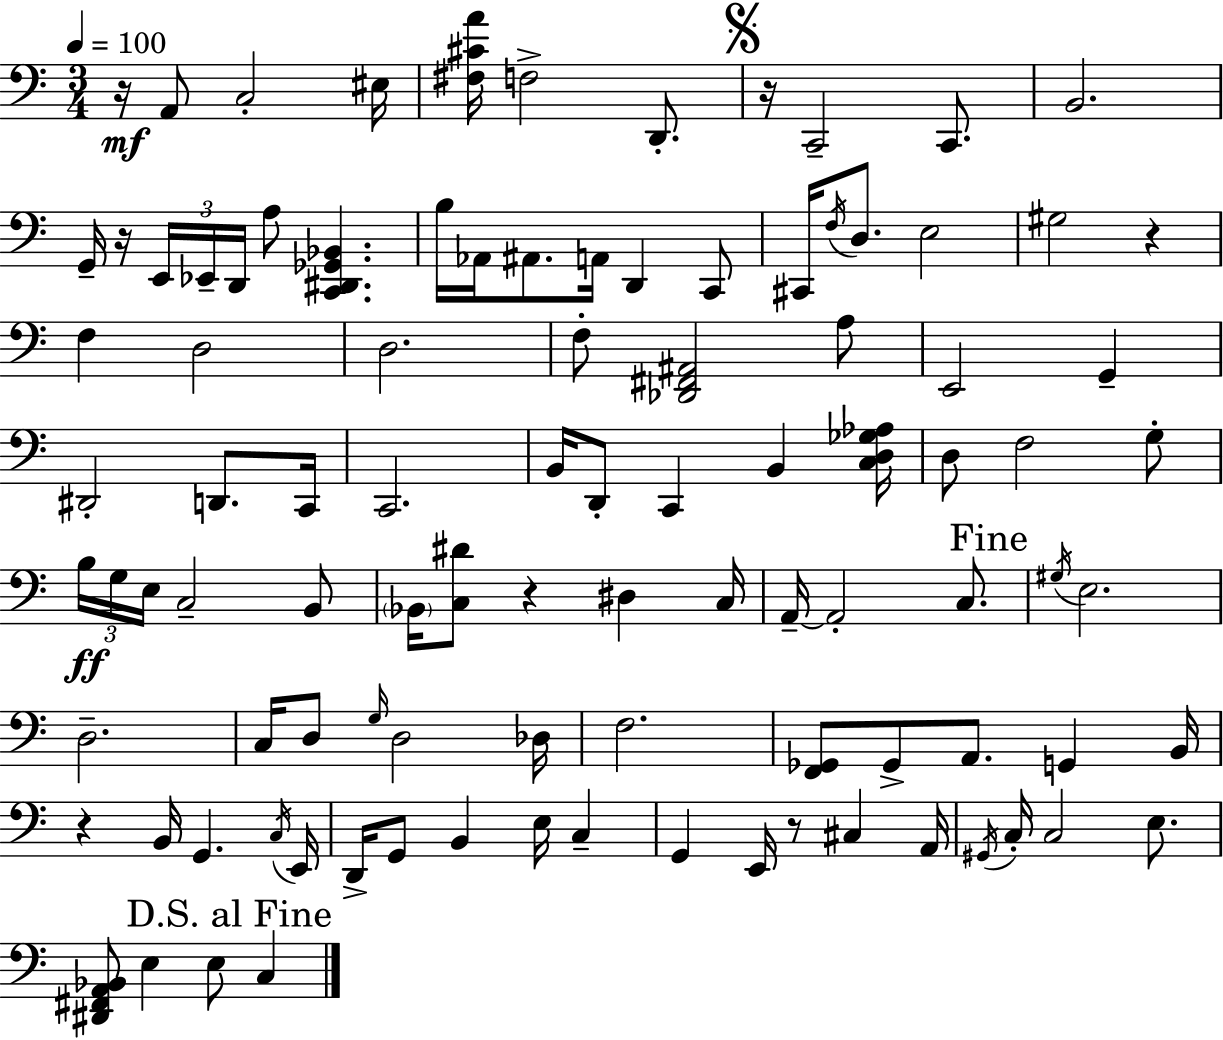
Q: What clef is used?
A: bass